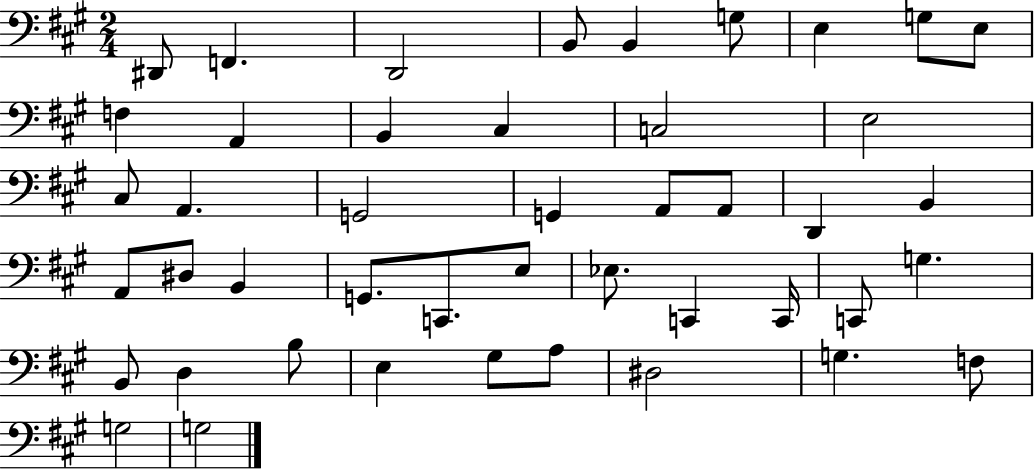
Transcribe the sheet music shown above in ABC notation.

X:1
T:
M:2/4
L:1/8
K:A clef=bass
^D,, =F,,3 | D,,4 | B,, B,,2 =G, | E,2 =G, E, |
=F,2 A,,2 | B,,2 C,2 | =C,4 | E,4 |
C, A,,3 | =G,,4 | =G,,2 A,, A,, | D,,2 B,,2 |
A,, ^D, B,,2 | =G,,3/2 =C,,3/2 E, | _E,3/2 =C,,2 =C,,/2 | =C,, =G,3 |
B,, D,2 B, | E,2 G, A, | ^D,4 | =G,3 =F, |
=G,4 | =G,4 |]